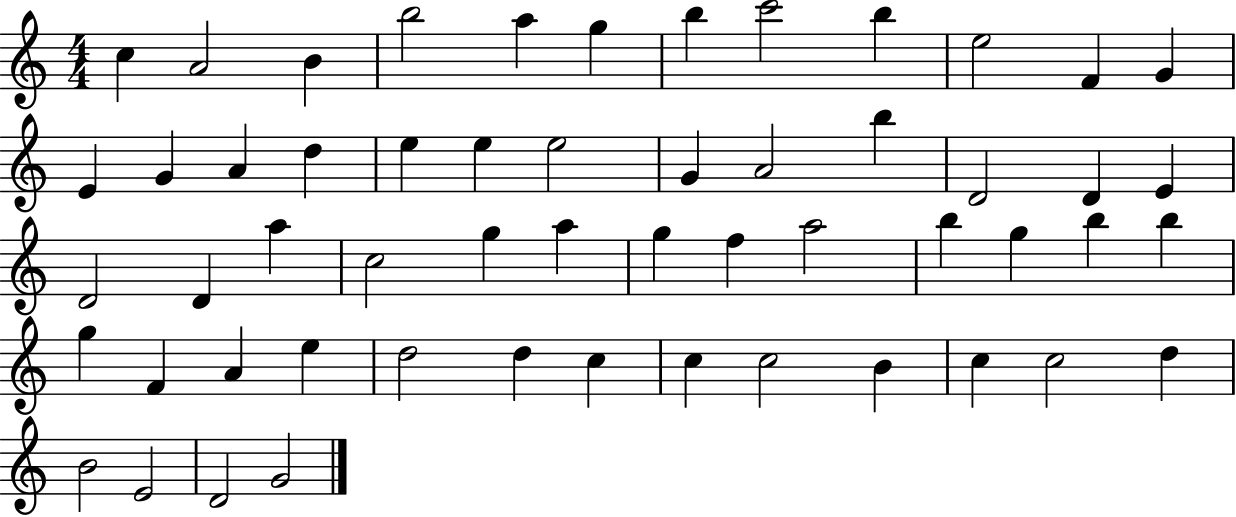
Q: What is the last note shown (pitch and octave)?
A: G4